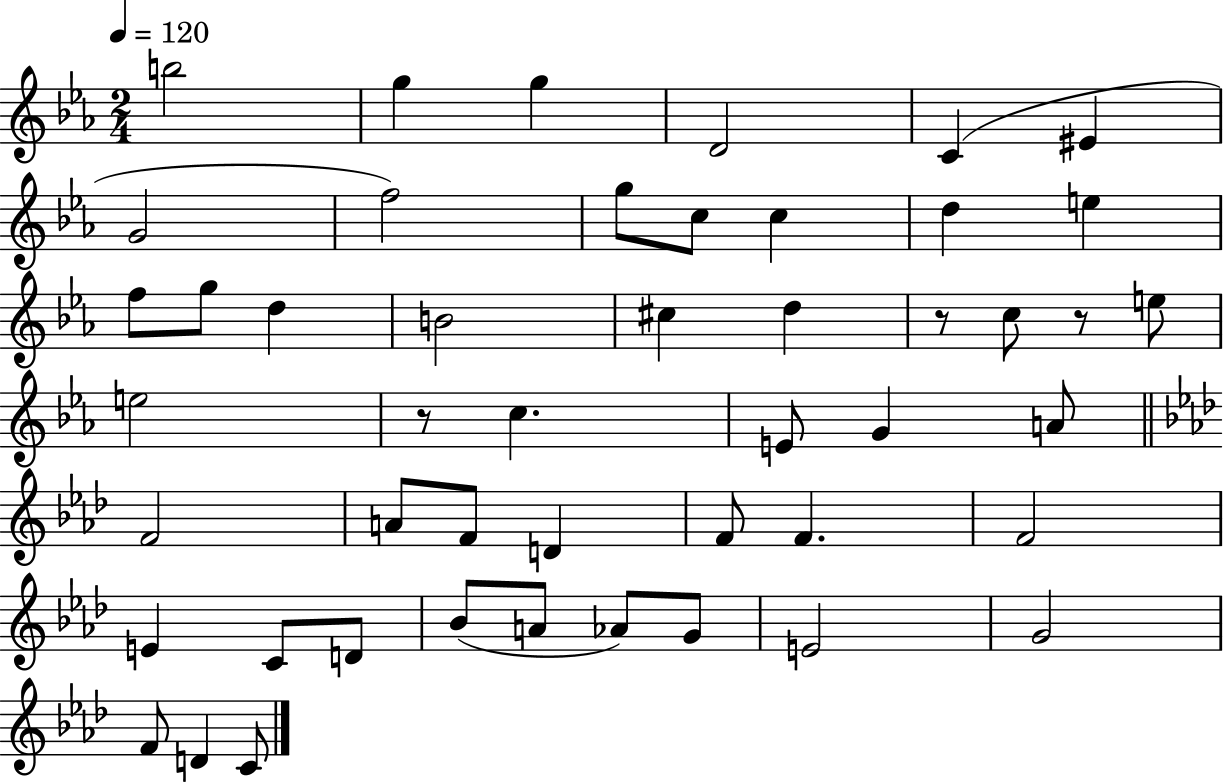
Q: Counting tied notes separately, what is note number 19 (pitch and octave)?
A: D5